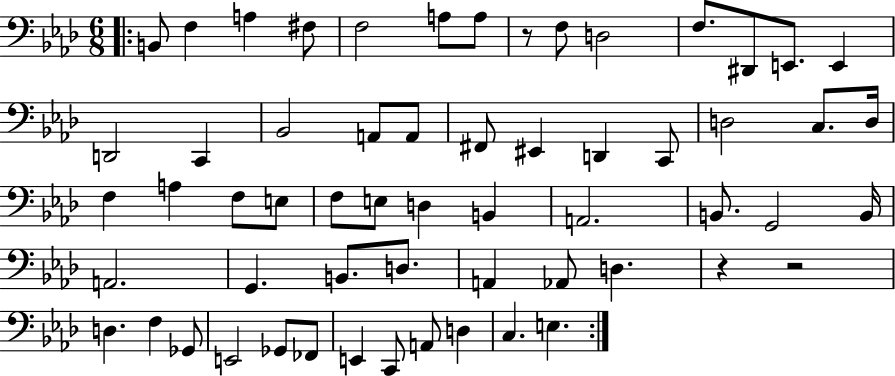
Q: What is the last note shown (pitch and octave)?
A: E3